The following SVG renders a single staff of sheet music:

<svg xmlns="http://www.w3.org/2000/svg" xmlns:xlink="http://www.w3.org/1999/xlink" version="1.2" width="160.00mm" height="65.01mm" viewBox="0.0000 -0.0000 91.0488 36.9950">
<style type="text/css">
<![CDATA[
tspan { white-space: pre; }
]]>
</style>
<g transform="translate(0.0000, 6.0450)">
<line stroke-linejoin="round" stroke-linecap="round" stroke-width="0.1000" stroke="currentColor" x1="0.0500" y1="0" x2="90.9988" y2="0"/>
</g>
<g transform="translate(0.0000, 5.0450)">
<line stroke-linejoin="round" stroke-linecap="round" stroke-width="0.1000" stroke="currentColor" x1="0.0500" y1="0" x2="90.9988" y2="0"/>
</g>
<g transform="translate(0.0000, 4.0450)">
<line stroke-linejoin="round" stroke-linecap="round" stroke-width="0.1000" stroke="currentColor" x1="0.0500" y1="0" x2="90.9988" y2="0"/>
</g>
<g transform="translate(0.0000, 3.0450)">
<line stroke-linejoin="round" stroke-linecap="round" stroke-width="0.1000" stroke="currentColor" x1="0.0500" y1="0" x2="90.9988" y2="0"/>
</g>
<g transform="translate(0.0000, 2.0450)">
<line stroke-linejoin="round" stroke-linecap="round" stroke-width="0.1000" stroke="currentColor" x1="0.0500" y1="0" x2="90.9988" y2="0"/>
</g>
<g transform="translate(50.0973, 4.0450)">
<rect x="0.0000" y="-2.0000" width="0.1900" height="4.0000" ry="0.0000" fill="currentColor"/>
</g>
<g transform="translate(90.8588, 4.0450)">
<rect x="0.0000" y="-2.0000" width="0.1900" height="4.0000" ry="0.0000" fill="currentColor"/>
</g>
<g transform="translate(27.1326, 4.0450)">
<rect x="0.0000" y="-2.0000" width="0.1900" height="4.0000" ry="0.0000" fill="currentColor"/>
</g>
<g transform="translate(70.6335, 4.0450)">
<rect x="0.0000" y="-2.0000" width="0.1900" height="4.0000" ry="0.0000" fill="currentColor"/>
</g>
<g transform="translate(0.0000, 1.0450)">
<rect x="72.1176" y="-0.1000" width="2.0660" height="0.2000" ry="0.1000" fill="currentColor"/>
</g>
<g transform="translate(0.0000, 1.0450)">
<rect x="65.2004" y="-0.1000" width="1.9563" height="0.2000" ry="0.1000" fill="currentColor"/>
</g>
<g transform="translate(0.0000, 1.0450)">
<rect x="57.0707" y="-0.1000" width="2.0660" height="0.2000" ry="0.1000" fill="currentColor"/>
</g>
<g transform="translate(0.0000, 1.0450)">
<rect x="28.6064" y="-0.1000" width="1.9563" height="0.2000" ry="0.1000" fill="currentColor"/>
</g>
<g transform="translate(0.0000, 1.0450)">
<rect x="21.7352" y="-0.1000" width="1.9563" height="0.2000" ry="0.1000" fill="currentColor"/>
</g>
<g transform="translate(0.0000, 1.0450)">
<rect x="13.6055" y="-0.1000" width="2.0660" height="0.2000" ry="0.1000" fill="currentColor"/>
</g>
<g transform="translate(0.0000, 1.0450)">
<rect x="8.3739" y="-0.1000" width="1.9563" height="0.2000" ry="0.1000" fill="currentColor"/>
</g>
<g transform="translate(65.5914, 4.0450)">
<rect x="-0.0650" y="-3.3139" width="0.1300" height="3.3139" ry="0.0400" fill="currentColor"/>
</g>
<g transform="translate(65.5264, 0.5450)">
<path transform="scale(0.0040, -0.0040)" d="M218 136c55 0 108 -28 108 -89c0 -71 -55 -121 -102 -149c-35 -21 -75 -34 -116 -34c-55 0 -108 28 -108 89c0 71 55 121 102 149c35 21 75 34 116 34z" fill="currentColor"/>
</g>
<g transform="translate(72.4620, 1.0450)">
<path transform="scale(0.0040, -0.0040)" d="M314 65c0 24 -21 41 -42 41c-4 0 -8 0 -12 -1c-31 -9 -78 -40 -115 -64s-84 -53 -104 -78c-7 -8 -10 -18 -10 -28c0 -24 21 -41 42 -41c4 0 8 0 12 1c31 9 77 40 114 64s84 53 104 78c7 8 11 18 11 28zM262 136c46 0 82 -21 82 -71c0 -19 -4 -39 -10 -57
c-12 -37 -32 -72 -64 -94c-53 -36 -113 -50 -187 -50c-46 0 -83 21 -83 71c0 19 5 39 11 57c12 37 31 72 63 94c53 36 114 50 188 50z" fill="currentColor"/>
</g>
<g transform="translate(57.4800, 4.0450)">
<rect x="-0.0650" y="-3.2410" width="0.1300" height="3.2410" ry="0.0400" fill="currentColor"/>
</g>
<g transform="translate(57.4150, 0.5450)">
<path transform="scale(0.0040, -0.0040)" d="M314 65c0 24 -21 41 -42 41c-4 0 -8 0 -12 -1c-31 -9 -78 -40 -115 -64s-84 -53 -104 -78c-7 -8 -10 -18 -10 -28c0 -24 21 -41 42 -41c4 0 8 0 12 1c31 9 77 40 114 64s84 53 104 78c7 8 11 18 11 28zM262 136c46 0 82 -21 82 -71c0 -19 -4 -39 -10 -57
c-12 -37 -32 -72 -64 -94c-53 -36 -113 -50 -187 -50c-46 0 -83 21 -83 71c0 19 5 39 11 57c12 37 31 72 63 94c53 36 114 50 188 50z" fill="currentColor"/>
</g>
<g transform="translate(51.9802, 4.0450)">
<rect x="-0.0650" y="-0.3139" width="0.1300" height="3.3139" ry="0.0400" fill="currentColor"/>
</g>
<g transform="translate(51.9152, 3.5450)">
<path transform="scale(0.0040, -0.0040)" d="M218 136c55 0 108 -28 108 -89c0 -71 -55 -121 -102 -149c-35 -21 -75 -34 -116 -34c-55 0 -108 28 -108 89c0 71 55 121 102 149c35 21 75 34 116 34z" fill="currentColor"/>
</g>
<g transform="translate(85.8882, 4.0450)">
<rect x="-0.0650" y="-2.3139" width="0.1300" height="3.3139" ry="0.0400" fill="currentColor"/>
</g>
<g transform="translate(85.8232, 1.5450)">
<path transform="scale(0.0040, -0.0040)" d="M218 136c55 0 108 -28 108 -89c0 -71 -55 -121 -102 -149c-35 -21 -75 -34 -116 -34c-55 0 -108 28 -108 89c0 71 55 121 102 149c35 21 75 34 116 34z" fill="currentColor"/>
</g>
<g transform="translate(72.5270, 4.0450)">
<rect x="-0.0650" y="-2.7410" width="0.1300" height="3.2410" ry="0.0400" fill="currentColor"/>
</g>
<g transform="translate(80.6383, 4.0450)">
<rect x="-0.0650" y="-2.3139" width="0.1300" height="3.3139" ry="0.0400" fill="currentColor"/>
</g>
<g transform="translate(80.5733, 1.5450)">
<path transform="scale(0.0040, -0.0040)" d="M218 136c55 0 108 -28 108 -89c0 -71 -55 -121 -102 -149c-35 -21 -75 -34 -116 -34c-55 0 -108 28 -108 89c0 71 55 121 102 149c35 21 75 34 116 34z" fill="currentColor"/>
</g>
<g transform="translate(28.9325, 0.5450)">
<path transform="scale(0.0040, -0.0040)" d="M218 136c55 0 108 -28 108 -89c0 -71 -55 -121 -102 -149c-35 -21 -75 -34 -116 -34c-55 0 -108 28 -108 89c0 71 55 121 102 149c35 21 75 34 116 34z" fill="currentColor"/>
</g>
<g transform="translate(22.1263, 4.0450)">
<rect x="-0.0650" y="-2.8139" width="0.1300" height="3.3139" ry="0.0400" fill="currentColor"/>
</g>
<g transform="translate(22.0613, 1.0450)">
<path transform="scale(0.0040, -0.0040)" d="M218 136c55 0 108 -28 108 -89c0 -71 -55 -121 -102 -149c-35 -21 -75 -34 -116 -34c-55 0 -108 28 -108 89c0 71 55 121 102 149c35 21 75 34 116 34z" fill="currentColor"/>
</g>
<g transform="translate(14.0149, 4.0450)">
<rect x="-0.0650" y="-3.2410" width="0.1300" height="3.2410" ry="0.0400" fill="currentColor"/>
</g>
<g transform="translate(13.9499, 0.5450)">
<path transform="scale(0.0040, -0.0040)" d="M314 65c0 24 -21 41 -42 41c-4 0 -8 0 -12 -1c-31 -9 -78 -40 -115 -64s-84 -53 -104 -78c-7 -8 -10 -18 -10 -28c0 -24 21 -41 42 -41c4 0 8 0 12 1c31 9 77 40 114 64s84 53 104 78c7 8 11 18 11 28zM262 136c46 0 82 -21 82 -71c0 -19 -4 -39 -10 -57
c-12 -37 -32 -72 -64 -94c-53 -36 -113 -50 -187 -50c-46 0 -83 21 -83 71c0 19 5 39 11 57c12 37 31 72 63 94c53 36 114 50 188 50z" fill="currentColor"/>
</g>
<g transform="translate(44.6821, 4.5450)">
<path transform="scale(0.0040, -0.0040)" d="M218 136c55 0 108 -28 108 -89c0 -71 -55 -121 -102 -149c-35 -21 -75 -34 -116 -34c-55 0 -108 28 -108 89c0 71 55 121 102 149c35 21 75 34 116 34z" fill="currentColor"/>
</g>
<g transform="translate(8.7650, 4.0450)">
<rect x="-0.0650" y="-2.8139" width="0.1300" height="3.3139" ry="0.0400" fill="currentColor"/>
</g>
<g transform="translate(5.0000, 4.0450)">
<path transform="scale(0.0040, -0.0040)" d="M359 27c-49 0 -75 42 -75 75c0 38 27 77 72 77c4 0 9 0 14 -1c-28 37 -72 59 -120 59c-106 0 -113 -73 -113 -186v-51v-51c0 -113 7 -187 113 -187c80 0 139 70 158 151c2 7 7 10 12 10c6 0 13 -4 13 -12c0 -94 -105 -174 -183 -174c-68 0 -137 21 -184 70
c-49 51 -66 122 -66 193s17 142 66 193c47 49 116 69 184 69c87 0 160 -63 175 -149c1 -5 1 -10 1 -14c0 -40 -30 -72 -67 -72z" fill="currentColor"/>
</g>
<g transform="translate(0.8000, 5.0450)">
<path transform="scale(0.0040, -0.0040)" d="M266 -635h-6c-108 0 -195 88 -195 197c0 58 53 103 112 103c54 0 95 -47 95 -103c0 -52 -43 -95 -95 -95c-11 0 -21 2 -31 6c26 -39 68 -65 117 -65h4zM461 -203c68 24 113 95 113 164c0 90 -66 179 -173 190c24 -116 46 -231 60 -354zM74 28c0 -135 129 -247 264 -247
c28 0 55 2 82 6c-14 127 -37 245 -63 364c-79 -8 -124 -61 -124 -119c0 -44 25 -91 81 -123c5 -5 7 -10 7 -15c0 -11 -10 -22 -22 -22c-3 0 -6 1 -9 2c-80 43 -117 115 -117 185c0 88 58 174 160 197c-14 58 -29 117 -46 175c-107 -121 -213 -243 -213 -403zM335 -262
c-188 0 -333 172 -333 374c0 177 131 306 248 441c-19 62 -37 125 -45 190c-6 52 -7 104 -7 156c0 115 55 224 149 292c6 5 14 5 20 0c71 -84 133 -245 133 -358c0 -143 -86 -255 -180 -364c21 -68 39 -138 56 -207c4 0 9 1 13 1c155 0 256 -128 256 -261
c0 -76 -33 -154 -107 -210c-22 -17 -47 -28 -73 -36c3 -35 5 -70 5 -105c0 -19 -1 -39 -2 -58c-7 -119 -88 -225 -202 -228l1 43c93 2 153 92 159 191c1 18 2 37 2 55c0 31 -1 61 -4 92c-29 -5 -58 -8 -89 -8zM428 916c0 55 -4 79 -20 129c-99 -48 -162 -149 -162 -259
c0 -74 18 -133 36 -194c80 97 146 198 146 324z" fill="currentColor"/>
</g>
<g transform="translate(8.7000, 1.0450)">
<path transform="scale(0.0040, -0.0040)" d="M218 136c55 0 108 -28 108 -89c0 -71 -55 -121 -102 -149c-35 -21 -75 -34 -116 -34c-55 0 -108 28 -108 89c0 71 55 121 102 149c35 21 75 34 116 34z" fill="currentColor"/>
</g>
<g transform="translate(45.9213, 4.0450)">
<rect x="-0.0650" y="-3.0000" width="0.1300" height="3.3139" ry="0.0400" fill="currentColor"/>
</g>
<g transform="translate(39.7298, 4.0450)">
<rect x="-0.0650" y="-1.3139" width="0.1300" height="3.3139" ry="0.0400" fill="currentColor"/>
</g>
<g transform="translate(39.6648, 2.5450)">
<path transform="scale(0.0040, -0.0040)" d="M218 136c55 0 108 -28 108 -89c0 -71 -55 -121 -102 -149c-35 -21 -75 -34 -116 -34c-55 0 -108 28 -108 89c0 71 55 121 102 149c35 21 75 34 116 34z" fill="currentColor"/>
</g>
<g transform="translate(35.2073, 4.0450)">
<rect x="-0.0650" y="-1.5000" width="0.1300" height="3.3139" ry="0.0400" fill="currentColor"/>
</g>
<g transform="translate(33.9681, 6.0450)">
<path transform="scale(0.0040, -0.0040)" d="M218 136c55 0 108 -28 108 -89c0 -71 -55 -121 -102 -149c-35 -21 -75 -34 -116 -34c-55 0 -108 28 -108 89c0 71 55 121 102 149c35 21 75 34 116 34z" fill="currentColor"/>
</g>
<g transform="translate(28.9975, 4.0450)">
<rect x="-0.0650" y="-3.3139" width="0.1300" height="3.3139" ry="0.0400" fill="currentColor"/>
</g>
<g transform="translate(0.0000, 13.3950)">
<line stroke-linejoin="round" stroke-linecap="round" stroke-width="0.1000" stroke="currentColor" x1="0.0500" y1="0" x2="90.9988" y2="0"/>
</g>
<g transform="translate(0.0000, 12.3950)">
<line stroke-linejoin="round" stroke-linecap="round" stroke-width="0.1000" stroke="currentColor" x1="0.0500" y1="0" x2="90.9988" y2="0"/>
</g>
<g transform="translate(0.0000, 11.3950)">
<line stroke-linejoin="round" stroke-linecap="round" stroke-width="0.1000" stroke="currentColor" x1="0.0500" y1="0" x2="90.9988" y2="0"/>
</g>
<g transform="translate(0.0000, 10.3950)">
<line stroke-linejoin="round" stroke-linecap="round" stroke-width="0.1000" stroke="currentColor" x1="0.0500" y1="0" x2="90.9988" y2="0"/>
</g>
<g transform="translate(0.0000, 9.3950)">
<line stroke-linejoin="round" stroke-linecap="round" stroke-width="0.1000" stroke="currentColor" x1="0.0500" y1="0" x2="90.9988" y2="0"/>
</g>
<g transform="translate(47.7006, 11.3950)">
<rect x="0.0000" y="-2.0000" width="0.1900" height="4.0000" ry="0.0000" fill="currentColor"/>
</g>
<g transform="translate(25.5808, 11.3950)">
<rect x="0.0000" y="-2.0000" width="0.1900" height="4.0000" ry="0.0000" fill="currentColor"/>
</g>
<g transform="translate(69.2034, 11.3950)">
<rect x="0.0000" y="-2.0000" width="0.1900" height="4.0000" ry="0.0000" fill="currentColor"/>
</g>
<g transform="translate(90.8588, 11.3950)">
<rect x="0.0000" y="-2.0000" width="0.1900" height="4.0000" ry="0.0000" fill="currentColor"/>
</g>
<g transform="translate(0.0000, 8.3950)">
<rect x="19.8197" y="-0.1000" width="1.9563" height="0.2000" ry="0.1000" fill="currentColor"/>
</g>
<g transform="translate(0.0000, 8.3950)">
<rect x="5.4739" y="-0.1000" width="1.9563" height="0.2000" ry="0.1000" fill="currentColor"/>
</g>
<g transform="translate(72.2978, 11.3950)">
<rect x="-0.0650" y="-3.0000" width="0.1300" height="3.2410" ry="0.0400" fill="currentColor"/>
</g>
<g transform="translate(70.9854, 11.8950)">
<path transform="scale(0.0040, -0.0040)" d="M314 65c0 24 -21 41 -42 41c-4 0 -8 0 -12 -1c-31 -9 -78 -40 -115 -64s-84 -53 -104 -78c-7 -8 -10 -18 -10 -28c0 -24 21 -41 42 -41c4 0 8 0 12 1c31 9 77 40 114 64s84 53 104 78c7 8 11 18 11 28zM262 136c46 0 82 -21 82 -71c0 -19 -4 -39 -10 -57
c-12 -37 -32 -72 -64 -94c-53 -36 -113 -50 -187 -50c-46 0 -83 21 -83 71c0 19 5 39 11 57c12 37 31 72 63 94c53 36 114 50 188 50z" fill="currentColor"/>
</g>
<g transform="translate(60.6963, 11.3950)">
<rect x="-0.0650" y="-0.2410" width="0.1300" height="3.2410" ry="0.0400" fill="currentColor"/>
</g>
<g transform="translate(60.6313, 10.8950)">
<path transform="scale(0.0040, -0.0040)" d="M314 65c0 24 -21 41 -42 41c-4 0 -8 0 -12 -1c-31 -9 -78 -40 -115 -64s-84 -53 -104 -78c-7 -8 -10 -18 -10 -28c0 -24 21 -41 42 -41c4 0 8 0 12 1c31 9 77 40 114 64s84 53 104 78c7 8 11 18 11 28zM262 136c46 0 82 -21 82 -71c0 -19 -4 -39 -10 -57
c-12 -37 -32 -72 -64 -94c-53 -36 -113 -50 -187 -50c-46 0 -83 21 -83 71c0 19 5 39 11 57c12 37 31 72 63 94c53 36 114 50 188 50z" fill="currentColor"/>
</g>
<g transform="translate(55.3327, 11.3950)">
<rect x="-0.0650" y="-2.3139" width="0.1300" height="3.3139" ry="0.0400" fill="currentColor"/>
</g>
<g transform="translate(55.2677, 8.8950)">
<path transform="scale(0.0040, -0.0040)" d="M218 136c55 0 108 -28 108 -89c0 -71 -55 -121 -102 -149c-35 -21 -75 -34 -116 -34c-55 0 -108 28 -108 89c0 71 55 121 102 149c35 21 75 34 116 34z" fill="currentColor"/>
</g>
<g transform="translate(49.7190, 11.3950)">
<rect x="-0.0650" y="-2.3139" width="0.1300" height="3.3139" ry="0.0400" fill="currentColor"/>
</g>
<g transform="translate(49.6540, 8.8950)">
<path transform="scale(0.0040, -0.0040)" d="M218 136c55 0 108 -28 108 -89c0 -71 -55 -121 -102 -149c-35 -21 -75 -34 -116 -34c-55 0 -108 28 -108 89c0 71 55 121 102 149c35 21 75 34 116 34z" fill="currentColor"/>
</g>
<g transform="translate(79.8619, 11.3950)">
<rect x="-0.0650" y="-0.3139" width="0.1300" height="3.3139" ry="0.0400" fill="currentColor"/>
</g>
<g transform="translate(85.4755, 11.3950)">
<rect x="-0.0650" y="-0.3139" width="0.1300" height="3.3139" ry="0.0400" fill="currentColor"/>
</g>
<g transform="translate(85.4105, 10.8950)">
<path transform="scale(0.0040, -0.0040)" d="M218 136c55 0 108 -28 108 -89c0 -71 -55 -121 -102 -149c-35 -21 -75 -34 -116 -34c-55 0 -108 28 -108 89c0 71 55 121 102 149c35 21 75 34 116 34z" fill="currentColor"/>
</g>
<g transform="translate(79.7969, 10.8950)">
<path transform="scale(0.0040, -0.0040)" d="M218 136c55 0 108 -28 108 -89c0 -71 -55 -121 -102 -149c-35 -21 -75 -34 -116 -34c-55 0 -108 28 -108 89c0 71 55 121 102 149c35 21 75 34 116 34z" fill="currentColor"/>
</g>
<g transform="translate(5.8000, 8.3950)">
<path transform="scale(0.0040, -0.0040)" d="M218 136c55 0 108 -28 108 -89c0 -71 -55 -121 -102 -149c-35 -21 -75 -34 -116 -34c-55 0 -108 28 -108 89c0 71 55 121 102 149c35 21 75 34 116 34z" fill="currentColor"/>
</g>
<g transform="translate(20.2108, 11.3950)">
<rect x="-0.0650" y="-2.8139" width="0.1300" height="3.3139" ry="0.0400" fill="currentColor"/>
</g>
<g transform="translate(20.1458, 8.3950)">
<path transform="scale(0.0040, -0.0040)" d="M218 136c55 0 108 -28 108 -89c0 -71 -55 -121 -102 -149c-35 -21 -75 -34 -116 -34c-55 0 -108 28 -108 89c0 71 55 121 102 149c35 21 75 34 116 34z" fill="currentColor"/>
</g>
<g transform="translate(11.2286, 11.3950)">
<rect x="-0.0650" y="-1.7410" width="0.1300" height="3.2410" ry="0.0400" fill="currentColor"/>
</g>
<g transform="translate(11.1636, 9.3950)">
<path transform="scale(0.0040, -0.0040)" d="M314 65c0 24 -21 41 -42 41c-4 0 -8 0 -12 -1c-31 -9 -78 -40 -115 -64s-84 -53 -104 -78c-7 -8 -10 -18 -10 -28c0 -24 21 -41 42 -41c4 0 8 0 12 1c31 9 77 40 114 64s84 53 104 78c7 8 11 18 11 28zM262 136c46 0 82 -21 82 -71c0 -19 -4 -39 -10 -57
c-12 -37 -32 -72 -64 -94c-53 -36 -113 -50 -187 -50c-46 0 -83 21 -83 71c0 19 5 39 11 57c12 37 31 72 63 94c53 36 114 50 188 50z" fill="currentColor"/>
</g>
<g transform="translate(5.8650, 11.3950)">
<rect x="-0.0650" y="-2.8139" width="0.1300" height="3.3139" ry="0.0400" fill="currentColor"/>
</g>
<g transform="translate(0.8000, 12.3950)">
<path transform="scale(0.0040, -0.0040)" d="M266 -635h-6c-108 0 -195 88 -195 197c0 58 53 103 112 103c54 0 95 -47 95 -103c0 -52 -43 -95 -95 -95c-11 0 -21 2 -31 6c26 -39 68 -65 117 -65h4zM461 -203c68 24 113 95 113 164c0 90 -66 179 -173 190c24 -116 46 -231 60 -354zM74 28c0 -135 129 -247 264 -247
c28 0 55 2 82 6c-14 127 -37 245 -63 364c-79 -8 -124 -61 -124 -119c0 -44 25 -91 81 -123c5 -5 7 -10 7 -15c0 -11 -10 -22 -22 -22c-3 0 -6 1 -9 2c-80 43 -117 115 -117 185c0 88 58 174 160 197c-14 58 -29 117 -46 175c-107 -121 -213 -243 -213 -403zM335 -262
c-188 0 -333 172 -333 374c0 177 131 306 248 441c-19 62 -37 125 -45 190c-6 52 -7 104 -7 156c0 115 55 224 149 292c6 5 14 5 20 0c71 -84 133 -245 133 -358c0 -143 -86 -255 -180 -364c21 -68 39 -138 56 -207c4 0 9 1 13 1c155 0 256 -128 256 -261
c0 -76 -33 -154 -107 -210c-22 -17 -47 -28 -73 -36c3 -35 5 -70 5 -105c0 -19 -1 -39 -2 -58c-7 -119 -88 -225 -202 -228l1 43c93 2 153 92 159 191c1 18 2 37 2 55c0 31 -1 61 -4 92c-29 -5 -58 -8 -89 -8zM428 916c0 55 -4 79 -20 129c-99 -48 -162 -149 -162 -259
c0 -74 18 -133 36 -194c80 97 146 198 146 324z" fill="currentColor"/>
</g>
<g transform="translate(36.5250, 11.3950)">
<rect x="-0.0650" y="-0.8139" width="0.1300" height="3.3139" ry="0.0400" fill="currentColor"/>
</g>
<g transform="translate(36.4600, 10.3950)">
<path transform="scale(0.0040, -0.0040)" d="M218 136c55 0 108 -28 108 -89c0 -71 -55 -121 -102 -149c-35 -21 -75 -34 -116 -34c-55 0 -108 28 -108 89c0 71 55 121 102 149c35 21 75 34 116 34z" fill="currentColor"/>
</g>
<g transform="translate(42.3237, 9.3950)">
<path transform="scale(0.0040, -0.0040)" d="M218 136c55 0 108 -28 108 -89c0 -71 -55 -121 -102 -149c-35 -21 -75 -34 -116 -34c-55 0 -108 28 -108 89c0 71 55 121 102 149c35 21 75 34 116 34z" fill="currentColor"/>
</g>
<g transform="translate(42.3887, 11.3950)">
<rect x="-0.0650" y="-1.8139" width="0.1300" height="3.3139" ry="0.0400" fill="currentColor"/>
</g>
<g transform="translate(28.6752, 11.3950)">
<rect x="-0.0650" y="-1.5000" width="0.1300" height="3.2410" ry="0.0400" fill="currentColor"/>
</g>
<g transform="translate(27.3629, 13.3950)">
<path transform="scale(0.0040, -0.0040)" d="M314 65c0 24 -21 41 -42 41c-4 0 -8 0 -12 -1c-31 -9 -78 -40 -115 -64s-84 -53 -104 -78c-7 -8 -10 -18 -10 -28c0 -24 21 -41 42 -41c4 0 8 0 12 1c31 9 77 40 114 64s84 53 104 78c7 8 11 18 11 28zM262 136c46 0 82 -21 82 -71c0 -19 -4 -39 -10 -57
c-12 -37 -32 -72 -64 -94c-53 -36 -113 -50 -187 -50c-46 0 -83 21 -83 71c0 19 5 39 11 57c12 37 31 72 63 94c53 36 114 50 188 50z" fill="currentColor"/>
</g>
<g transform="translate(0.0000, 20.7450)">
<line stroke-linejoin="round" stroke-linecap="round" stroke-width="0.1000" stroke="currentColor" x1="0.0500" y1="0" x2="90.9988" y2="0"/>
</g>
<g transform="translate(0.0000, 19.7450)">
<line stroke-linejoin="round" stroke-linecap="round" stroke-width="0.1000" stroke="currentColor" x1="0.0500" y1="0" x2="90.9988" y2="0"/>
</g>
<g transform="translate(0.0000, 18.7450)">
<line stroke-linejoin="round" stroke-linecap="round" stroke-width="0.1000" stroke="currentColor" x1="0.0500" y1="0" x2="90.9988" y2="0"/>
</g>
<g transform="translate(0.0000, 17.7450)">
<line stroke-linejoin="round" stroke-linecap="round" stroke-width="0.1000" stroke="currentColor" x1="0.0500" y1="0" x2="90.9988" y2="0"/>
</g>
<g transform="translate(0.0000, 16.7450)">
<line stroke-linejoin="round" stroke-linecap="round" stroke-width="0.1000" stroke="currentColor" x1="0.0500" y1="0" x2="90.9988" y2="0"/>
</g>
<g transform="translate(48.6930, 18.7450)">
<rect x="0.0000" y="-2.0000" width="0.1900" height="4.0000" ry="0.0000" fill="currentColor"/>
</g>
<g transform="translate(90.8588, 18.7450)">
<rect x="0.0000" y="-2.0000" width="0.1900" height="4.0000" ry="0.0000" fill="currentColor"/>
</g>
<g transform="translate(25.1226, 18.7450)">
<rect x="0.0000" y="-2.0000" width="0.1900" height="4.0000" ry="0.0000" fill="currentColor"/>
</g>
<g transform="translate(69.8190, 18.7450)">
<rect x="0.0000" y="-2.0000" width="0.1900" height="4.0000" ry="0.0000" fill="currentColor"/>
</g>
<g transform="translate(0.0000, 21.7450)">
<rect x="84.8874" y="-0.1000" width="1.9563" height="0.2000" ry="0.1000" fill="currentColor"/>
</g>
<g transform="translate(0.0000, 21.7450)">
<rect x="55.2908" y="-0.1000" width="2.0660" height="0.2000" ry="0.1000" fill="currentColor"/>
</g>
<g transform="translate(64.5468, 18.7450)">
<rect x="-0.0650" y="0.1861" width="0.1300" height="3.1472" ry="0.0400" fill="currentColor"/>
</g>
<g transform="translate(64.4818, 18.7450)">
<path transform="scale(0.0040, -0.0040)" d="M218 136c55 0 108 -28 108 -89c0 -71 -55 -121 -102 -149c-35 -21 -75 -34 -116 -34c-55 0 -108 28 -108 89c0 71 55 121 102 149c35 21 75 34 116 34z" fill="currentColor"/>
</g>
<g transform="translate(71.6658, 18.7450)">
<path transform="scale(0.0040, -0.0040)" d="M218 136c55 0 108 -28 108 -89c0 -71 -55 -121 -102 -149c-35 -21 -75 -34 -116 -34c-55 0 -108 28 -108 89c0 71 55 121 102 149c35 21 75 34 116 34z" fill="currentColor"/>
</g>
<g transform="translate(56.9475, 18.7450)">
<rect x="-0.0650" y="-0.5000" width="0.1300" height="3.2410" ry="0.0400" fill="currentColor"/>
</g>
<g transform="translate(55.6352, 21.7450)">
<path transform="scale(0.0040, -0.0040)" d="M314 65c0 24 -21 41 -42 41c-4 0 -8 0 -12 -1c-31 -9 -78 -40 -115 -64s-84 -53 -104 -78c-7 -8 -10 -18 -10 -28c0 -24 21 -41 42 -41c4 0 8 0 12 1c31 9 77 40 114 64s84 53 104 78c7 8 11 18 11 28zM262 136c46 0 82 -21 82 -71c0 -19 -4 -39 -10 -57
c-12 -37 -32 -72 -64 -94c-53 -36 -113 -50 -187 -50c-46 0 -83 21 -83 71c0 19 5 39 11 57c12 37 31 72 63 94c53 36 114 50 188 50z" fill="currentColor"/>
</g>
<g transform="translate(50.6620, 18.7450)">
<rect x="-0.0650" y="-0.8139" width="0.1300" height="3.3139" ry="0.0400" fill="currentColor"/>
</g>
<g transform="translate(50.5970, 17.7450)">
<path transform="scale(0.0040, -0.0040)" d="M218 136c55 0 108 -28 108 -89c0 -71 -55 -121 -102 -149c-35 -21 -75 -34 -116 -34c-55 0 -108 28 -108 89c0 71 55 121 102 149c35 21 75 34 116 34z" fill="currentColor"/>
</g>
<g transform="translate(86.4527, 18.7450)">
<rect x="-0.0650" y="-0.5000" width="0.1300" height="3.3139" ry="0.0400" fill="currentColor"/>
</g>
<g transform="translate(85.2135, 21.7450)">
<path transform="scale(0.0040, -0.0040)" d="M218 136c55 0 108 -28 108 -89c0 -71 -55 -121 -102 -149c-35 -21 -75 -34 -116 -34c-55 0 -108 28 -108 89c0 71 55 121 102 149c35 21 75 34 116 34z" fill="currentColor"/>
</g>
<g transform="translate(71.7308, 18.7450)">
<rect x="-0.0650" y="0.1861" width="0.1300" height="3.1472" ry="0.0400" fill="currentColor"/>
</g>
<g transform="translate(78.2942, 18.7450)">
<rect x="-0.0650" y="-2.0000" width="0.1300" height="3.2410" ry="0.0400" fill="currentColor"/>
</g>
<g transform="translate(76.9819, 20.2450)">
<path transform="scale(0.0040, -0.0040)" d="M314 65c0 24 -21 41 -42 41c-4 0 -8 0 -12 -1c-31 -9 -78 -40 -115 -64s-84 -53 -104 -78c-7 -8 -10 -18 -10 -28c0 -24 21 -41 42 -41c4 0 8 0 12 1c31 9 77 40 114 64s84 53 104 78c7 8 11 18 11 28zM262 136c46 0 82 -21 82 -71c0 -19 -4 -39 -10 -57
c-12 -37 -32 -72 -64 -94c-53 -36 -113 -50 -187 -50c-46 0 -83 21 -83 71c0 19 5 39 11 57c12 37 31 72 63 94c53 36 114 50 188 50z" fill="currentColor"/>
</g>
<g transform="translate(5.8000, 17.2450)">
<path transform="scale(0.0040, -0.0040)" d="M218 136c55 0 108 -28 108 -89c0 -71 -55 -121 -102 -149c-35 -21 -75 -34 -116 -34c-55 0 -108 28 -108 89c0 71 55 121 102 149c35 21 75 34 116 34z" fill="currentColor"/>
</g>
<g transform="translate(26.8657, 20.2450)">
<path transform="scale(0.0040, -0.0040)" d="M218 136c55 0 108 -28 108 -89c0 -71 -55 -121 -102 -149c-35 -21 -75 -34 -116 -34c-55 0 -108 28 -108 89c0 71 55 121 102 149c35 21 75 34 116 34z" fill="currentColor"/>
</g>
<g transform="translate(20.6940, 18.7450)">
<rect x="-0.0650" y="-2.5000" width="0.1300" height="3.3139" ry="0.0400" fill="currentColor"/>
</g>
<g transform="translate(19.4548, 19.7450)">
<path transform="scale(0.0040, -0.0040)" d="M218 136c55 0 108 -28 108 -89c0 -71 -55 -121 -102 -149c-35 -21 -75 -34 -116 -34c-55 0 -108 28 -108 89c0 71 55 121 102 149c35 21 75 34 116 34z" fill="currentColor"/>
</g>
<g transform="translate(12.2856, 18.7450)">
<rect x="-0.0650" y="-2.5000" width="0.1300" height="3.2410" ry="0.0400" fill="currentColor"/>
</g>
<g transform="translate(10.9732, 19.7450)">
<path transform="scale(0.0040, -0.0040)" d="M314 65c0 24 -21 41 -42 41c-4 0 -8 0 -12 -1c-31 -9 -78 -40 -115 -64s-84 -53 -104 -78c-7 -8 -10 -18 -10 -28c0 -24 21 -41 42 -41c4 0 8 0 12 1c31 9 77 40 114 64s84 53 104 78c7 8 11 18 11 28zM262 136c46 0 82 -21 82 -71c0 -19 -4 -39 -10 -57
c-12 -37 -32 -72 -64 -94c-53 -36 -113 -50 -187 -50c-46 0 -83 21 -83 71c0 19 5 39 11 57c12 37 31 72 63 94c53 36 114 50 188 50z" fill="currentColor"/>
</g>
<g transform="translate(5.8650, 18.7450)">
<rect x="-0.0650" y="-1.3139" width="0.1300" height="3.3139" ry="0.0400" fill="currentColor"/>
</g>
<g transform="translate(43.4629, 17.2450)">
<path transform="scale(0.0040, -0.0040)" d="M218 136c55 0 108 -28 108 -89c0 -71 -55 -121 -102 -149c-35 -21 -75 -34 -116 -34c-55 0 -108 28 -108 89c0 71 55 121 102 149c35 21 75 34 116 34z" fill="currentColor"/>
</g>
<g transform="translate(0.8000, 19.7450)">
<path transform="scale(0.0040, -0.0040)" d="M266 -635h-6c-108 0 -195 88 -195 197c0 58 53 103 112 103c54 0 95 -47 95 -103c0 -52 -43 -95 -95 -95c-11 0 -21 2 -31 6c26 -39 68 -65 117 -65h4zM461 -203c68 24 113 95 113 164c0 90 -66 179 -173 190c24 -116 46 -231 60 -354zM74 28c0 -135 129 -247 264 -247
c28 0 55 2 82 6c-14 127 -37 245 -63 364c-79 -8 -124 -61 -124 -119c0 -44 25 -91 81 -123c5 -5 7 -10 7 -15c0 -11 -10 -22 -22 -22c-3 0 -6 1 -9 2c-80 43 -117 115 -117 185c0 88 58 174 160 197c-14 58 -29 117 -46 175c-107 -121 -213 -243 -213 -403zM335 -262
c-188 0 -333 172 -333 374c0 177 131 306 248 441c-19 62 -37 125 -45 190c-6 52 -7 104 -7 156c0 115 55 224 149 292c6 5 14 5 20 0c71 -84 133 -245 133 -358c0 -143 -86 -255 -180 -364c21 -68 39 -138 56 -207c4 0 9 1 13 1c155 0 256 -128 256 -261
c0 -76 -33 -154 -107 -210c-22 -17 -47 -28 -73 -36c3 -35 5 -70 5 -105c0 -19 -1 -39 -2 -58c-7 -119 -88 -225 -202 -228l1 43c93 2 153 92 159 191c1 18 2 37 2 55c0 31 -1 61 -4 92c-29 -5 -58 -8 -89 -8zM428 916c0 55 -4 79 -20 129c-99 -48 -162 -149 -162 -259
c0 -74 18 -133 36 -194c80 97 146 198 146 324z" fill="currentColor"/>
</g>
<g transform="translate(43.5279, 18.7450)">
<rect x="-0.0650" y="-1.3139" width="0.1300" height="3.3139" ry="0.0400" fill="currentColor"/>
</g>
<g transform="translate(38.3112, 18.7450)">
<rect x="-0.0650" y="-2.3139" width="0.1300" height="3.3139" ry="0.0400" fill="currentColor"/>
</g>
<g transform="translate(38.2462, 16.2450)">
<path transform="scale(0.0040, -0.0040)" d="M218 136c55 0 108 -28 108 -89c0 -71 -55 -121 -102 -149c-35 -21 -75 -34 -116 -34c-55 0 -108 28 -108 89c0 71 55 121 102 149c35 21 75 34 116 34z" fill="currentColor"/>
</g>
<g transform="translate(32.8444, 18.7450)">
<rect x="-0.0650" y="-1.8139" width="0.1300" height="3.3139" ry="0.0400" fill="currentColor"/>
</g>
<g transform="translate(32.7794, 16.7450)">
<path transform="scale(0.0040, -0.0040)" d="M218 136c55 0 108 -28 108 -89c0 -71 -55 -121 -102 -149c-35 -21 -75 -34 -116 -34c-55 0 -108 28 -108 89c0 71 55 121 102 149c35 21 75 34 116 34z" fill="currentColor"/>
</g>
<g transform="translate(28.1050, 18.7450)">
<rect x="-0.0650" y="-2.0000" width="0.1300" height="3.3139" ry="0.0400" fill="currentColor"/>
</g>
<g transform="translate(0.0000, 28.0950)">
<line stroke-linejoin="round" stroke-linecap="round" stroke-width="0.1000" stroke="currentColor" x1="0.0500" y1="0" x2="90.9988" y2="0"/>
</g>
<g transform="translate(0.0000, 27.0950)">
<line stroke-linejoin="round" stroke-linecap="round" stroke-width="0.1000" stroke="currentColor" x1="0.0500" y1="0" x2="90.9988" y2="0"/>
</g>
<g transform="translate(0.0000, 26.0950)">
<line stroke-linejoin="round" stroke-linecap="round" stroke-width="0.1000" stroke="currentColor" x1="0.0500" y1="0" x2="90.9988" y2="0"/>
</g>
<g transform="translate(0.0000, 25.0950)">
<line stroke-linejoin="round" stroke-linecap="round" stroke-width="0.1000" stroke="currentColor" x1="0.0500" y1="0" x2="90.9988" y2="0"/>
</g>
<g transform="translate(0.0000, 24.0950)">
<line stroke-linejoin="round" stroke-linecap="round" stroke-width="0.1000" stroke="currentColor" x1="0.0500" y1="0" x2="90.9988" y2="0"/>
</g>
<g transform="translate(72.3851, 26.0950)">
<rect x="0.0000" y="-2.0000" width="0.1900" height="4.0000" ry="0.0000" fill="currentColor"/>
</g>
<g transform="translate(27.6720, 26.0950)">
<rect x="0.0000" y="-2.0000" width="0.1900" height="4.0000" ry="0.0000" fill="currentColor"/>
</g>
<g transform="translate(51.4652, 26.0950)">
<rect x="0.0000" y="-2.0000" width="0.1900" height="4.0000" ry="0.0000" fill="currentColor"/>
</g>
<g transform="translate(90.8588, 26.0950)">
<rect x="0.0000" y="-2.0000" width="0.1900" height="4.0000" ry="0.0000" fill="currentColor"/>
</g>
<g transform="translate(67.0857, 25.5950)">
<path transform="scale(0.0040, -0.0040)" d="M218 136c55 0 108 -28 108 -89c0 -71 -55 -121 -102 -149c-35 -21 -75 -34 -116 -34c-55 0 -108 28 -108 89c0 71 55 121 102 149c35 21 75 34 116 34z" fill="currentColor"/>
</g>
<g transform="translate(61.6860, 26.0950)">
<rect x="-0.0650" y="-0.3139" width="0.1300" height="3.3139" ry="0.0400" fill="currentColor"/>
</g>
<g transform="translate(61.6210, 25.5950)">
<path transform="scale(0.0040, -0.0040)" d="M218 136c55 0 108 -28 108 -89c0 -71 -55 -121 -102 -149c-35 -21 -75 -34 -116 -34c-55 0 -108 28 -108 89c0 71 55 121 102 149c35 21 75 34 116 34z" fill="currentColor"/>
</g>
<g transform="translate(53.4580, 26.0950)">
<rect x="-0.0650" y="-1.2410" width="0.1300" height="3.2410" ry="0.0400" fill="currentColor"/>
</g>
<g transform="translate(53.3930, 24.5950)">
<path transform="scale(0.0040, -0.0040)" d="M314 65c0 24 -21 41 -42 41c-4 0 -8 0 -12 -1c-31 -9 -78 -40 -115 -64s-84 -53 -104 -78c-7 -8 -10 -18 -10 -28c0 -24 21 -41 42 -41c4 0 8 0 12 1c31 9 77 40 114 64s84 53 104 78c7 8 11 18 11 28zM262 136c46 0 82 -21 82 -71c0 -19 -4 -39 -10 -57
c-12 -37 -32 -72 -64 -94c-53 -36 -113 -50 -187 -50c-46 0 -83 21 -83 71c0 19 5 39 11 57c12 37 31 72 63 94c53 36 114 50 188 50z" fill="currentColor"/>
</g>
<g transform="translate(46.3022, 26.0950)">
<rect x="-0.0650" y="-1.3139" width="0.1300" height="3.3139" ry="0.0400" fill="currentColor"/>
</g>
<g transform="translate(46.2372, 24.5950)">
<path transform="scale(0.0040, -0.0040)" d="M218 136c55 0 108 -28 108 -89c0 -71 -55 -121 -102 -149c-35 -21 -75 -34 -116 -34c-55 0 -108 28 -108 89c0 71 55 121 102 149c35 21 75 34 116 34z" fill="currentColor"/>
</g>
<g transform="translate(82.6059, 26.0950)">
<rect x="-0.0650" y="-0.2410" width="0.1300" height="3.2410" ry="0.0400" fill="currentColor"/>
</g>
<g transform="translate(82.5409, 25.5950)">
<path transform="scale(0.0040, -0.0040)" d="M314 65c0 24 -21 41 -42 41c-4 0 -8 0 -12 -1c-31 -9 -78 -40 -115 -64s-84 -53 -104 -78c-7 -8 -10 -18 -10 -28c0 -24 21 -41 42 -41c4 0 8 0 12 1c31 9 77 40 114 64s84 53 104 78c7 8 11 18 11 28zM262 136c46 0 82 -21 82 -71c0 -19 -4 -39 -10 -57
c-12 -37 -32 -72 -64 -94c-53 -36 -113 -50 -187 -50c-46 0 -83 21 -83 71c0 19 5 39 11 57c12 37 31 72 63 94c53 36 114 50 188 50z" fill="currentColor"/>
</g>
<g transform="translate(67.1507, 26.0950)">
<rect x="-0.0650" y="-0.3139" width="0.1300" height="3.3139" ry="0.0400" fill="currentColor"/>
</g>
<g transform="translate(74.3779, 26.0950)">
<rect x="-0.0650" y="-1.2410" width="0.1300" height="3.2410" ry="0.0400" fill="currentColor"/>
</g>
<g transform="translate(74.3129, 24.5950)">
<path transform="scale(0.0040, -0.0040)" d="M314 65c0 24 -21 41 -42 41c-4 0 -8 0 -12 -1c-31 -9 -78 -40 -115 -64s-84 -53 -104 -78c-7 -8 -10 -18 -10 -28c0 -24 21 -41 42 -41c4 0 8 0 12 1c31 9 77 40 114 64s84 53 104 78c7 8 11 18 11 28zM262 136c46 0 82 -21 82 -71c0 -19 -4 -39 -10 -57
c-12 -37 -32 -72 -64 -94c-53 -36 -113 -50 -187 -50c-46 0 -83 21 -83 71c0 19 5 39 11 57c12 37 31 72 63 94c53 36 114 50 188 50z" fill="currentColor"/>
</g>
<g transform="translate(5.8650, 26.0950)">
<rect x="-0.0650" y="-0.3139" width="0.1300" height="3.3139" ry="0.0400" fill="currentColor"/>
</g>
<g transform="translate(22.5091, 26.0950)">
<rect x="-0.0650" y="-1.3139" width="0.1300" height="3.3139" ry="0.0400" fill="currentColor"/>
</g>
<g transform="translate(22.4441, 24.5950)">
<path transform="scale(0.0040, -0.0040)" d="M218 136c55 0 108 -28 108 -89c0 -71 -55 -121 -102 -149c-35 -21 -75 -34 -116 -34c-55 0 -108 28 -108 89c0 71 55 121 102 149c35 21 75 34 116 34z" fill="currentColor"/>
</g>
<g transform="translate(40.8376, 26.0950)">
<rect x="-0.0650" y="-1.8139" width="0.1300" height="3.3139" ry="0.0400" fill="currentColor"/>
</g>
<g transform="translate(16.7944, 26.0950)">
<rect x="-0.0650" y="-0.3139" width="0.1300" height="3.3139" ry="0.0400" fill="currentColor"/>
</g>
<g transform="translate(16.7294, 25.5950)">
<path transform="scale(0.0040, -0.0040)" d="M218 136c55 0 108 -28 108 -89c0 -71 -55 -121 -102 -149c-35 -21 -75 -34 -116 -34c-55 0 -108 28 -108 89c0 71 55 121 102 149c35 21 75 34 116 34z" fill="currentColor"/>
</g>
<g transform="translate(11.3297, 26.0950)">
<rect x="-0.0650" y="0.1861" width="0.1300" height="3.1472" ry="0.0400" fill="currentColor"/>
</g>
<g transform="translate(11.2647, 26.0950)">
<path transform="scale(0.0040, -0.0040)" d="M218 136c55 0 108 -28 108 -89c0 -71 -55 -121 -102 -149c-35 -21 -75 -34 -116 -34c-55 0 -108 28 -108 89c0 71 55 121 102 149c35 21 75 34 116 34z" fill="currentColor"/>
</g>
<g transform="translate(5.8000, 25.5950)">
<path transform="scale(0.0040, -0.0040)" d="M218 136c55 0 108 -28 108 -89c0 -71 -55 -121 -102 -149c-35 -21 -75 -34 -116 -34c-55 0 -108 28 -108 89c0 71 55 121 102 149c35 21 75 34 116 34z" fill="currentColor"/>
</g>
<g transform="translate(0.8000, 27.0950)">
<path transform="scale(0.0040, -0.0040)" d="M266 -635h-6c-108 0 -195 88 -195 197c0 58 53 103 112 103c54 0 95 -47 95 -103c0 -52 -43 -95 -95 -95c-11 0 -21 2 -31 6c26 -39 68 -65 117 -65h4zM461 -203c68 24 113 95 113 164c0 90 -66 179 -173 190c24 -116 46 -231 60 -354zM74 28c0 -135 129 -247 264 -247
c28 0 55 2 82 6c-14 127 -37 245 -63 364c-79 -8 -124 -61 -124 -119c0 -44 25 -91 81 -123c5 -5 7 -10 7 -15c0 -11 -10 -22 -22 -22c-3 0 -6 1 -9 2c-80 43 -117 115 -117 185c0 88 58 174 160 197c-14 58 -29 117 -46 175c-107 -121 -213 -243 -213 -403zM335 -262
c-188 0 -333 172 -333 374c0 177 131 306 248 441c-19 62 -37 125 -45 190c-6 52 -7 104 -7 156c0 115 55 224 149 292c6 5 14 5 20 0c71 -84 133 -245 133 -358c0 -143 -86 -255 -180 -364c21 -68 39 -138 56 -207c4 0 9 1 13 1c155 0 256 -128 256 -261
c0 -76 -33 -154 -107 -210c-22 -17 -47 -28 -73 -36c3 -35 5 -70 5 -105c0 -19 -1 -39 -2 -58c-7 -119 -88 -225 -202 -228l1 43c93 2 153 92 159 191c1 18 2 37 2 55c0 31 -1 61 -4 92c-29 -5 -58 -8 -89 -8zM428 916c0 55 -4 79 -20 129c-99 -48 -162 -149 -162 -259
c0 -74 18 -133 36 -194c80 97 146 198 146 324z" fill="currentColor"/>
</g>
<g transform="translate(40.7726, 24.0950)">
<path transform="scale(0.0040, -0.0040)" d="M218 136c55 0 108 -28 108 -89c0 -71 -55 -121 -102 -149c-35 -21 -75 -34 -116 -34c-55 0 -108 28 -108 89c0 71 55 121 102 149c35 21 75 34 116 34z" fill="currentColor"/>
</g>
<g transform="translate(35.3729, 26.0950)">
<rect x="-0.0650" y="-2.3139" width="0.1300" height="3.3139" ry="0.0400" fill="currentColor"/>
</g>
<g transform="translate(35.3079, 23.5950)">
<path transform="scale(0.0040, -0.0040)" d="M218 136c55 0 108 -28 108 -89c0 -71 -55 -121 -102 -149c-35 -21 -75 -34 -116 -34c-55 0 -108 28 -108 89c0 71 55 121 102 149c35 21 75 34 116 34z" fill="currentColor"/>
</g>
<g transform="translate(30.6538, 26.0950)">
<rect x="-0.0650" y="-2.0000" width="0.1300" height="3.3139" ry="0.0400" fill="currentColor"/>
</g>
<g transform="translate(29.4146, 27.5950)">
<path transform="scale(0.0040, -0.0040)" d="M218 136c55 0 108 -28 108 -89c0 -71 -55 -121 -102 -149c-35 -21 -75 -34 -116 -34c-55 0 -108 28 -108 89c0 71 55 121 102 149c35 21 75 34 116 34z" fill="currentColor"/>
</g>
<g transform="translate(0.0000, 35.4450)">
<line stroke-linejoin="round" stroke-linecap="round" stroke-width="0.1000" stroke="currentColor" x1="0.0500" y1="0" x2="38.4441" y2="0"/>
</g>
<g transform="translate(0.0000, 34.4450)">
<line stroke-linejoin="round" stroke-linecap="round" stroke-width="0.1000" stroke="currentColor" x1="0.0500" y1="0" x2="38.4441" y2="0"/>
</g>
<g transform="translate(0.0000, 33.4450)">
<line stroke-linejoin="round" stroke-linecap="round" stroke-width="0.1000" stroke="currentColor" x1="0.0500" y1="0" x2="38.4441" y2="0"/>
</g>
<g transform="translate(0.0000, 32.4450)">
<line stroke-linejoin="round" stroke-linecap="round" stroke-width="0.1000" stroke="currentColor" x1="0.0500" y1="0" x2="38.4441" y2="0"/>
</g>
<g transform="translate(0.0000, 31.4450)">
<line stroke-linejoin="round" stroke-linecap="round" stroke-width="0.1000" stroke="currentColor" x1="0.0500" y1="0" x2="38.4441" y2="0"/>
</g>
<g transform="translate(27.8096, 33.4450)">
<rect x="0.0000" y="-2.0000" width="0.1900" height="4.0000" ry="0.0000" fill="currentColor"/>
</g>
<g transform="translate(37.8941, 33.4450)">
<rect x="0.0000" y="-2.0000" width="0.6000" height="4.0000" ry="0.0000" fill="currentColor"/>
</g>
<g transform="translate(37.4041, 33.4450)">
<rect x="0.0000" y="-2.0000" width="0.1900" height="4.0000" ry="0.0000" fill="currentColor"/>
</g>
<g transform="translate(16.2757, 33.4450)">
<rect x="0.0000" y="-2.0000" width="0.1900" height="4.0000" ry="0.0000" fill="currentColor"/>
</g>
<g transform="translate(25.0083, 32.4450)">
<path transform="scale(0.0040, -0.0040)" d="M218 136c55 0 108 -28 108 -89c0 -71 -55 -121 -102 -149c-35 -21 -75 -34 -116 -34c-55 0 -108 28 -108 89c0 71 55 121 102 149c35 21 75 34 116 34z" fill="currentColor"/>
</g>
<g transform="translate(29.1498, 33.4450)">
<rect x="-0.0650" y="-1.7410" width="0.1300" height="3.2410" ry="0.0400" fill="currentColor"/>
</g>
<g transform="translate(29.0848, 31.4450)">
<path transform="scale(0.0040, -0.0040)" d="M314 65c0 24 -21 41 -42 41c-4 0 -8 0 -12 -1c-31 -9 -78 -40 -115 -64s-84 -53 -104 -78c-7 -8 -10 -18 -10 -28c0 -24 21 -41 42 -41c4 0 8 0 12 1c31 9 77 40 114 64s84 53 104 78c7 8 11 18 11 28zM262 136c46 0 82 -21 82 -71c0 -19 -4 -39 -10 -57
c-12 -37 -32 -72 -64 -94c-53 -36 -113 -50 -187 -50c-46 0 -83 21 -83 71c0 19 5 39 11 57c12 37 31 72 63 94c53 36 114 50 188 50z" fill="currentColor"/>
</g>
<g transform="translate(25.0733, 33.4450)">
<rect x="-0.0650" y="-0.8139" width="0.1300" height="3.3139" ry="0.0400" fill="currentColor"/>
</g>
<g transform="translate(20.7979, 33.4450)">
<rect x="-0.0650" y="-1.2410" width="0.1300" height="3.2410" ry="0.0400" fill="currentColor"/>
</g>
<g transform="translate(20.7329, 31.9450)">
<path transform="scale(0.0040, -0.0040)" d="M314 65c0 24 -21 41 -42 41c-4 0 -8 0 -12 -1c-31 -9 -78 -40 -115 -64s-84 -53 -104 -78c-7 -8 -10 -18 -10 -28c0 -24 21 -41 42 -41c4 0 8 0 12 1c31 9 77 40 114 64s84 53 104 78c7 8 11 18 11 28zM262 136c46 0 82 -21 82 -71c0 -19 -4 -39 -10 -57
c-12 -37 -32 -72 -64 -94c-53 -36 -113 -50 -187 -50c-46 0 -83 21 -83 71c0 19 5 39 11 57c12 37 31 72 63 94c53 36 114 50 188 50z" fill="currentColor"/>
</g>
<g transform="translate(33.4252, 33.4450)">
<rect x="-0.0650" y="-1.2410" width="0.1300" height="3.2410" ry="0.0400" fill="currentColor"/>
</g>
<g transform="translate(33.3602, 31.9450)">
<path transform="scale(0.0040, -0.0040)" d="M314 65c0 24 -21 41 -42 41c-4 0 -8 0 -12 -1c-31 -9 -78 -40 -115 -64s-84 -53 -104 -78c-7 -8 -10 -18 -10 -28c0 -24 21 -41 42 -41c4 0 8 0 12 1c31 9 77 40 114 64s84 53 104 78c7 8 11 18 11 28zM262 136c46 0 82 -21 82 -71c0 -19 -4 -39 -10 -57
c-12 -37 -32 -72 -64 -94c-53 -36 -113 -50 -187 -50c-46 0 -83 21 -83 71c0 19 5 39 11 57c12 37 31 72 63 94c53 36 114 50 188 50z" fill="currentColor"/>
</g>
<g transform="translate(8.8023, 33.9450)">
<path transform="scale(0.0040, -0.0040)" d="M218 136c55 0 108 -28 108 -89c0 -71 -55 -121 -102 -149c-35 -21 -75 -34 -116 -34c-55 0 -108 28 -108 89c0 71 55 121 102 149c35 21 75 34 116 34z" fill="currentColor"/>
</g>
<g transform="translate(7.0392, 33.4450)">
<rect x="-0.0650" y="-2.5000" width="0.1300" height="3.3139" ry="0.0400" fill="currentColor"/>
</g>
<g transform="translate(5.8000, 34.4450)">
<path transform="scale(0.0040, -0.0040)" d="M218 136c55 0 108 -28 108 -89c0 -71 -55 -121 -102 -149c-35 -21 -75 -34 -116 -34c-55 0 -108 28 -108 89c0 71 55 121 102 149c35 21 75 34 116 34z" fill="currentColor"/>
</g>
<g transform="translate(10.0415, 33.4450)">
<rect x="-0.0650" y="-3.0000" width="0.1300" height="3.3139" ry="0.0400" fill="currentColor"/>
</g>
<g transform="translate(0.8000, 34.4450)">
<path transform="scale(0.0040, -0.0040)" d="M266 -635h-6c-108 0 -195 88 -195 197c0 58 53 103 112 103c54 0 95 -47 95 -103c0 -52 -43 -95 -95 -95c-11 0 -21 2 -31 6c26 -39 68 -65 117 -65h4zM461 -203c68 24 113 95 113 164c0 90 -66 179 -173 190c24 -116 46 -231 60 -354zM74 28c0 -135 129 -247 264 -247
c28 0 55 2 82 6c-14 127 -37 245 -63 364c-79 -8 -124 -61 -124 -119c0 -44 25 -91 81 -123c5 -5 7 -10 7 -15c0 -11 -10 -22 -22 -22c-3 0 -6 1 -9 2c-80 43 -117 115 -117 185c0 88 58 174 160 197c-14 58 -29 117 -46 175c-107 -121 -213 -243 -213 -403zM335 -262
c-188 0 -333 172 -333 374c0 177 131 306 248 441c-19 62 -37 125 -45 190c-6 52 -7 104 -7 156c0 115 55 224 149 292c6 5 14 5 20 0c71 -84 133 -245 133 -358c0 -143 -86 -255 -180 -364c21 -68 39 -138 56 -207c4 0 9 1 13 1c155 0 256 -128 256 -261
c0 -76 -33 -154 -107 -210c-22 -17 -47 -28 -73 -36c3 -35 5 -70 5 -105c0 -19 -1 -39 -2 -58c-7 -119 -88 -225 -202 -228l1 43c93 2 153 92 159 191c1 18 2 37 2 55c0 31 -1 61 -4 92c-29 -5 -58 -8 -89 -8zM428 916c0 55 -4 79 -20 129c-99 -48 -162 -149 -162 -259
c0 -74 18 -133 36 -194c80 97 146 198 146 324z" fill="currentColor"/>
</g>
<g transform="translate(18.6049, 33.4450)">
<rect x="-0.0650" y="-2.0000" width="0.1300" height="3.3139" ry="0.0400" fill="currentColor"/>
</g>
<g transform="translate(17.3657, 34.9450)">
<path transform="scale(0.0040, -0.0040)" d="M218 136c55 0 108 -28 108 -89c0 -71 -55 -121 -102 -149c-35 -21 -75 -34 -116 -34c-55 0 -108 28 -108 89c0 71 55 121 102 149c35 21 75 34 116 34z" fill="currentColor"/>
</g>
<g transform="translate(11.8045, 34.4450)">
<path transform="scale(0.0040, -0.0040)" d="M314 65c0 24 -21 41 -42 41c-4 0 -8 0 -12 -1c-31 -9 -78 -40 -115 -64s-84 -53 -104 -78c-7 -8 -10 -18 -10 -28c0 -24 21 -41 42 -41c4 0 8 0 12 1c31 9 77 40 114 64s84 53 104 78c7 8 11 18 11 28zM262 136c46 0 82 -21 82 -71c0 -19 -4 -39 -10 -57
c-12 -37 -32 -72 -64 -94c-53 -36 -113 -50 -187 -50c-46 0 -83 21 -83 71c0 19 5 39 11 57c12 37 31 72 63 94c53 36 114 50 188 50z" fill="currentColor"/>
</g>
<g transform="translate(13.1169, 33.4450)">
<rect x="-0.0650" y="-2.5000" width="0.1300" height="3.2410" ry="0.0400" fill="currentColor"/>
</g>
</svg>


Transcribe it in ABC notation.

X:1
T:
M:C
L:1/8
K:C
a2 b4 a2 | b2 E2 e2 A2 | c2 b4 b2 | a4 g2 g2 |
a2 f4 a2 | E4 d2 f2 | g2 g2 c4 | A4 c2 c2 |
e2 G4 G2 | F2 f2 g2 e2 | d2 C4 B2 | B2 F4 C2 |
c2 B2 c2 e2 | F2 g2 f2 e2 | e4 c2 c2 | e4 c4 |
G2 A2 G4 | F2 e4 d2 | f4 e4 |]